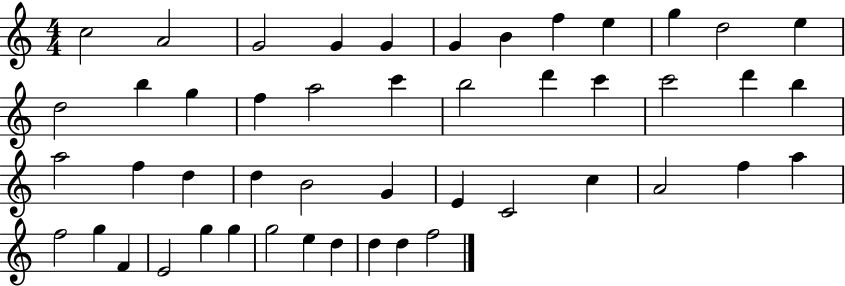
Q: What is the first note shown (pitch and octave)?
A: C5